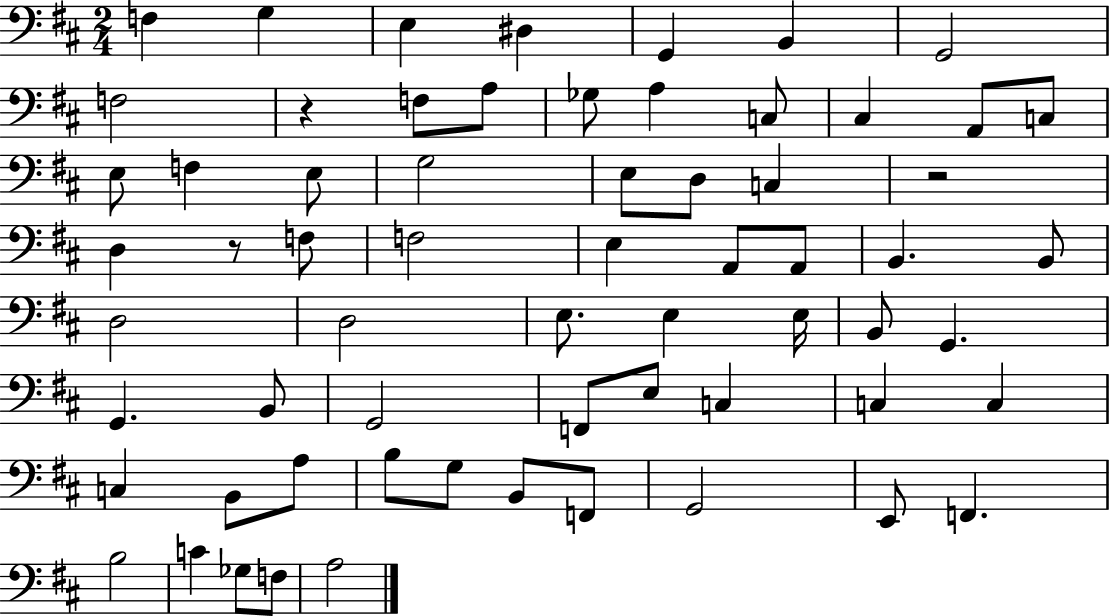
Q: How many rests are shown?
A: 3